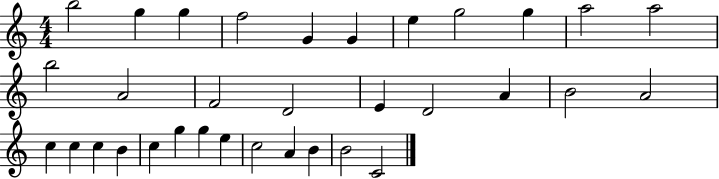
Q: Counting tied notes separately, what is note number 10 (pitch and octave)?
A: A5